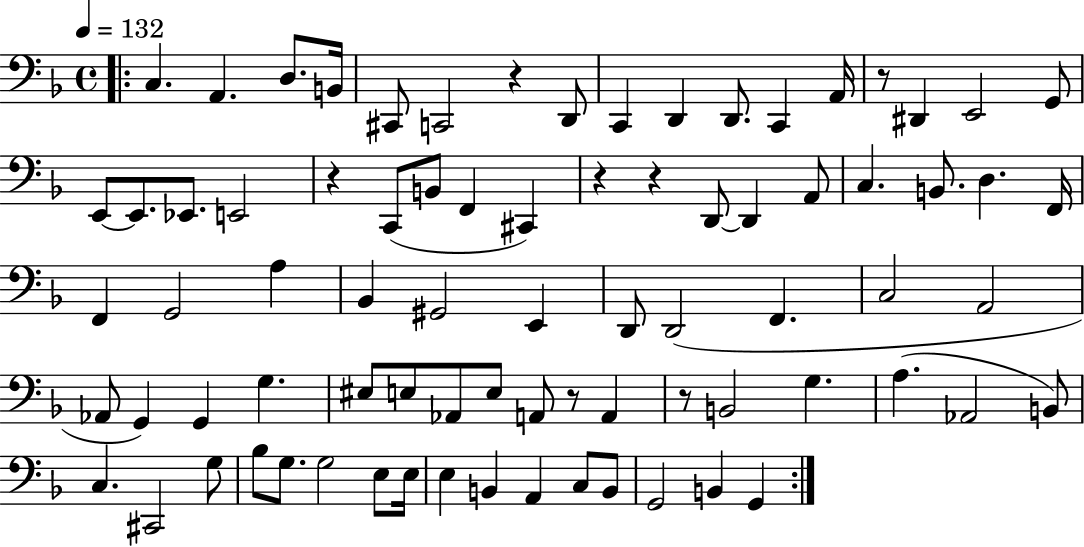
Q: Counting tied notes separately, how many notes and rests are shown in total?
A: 79